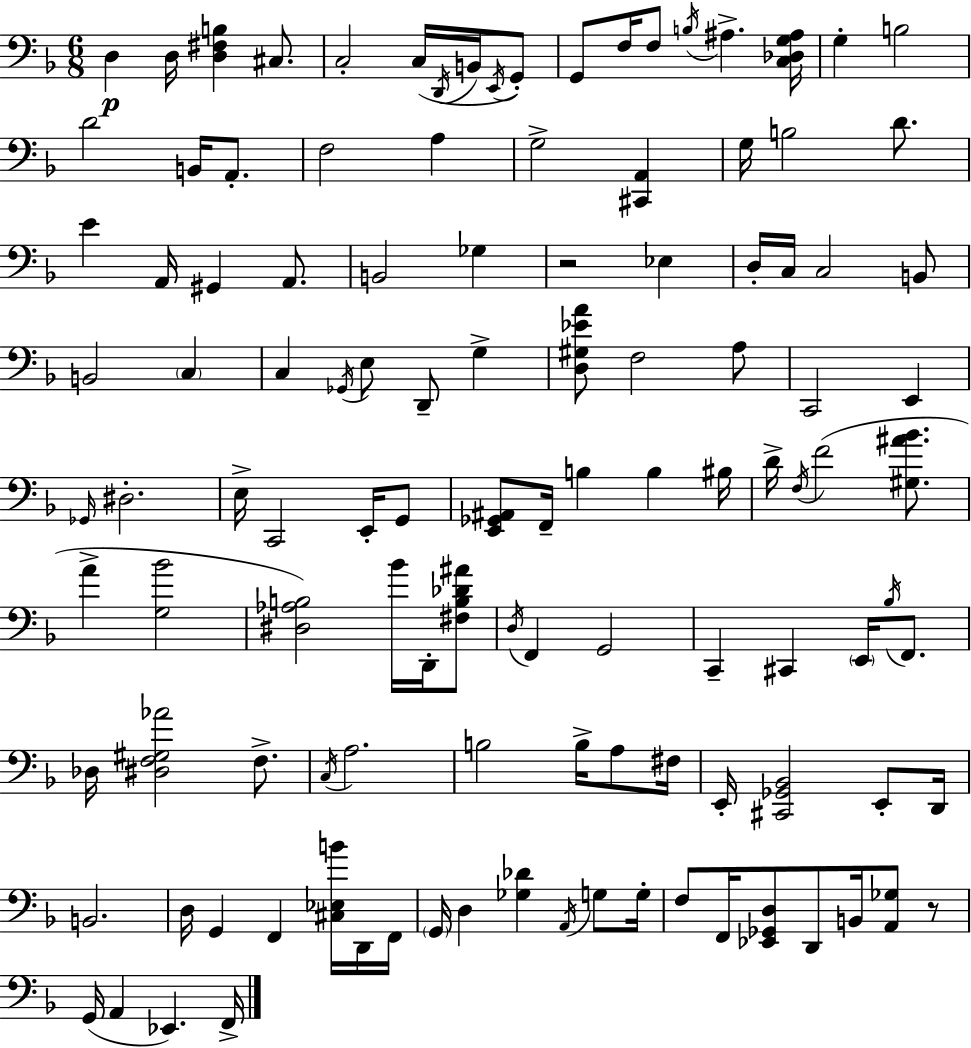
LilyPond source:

{
  \clef bass
  \numericTimeSignature
  \time 6/8
  \key f \major
  d4\p d16 <d fis b>4 cis8. | c2-. c16( \acciaccatura { d,16 } b,16 \acciaccatura { e,16 } g,8-.) | g,8 f16 f8 \acciaccatura { b16 } ais4.-> <c des g ais>16 | g4-. b2 | \break d'2 b,16 a,8.-. | f2 a4 | g2-> <cis, a,>4 | g16 b2 d'8. | \break e'4 a,16 gis,4 a,8. | b,2 ges4 | r2 ees4 | d16-. c16 c2 b,8 | \break b,2 \parenthesize c4 | c4 \acciaccatura { ges,16 } e8 d,8-- g4-> | <d gis ees' a'>8 f2 a8 | c,2 e,4 | \break \grace { ges,16 } dis2.-. | e16-> c,2 e,16-. g,8 | <e, ges, ais,>8 f,16-- b4 b4 bis16 | d'16-> \acciaccatura { f16 }( f'2 <gis ais' bes'>8. | \break a'4-> <g bes'>2 | <dis aes b>2) bes'16 d,16-. <fis b des' ais'>8 | \acciaccatura { d16 } f,4 g,2 | c,4-- cis,4 \parenthesize e,16 \acciaccatura { bes16 } f,8. | \break des16 <dis f gis aes'>2 f8.-> | \acciaccatura { c16 } a2. | b2 b16-> a8 fis16 | e,16-. <cis, ges, bes,>2 e,8-. d,16 | \break b,2. | d16 g,4 f,4 <cis ees b'>16 d,16 f,16 | \parenthesize g,16 d4 <ges des'>4 \acciaccatura { a,16 } g8 g16-. | f8 f,16 <ees, ges, d>8 d,8 b,16 <a, ges>8 r8 | \break g,16( a,4 ees,4.) f,16-> | \bar "|."
}